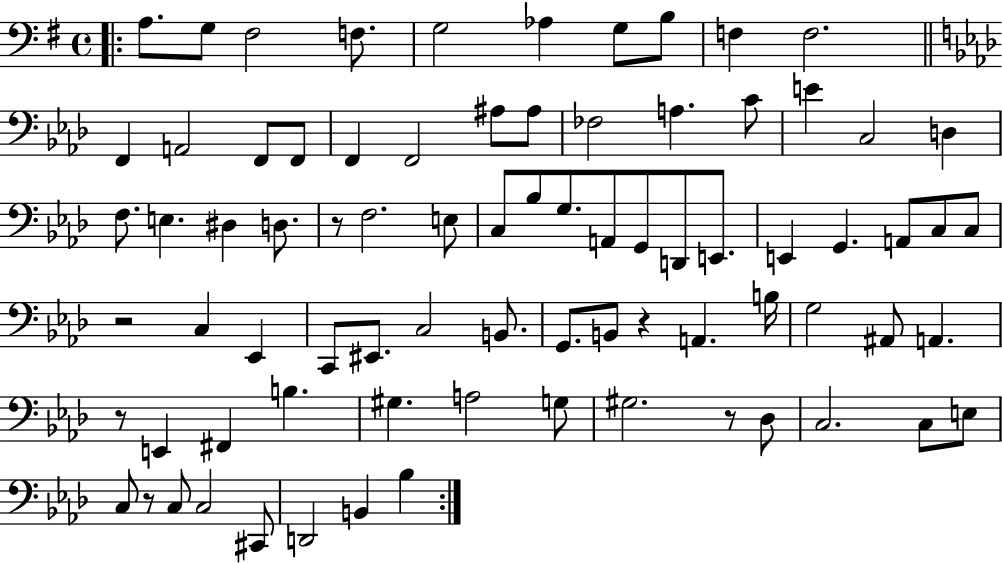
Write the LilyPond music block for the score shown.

{
  \clef bass
  \time 4/4
  \defaultTimeSignature
  \key g \major
  \repeat volta 2 { \bar ".|:" a8. g8 fis2 f8. | g2 aes4 g8 b8 | f4 f2. | \bar "||" \break \key f \minor f,4 a,2 f,8 f,8 | f,4 f,2 ais8 ais8 | fes2 a4. c'8 | e'4 c2 d4 | \break f8. e4. dis4 d8. | r8 f2. e8 | c8 bes8 g8. a,8 g,8 d,8 e,8. | e,4 g,4. a,8 c8 c8 | \break r2 c4 ees,4 | c,8 eis,8. c2 b,8. | g,8. b,8 r4 a,4. b16 | g2 ais,8 a,4. | \break r8 e,4 fis,4 b4. | gis4. a2 g8 | gis2. r8 des8 | c2. c8 e8 | \break c8 r8 c8 c2 cis,8 | d,2 b,4 bes4 | }
}